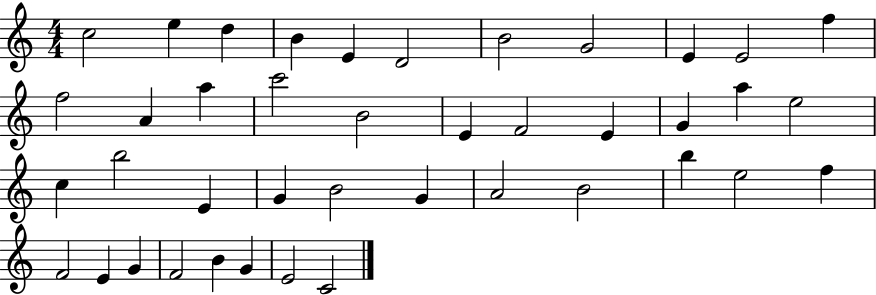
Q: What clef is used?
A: treble